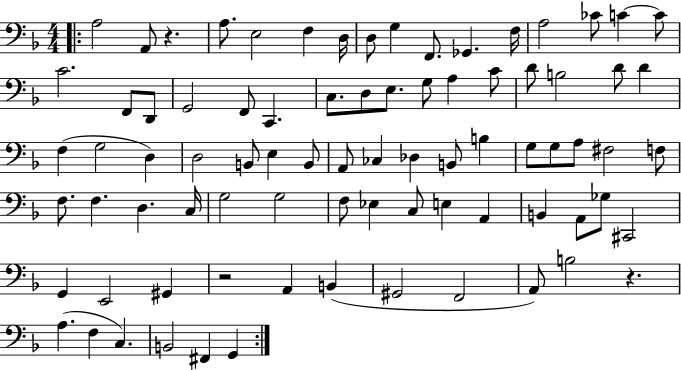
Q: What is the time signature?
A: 4/4